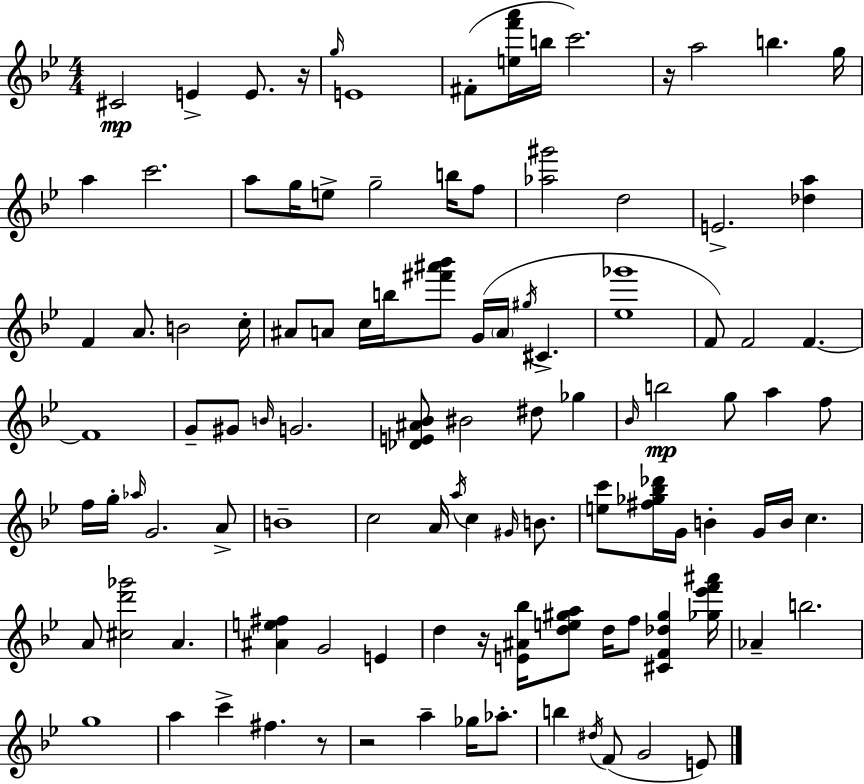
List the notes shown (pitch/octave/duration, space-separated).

C#4/h E4/q E4/e. R/s {G5/s} E4/w F#4/e [E5,F6,A6]/s B5/s C6/h. R/s A5/h B5/q. G5/s A5/q C6/h. A5/e G5/s E5/e G5/h B5/s F5/e [Ab5,G#6]/h D5/h E4/h. [Db5,A5]/q F4/q A4/e. B4/h C5/s A#4/e A4/e C5/s B5/s [F#6,A#6,Bb6]/e G4/s A4/s {G#5/s} C#4/q. [Eb5,Gb6]/w F4/e F4/h F4/q. F4/w G4/e G#4/e {B4/s} G4/h. [Db4,E4,A#4,Bb4]/e B#4/h D#5/e Gb5/q {Bb4/s} B5/h G5/e A5/q F5/e F5/s G5/s {Ab5/s} G4/h. A4/e B4/w C5/h A4/s {A5/s} C5/q {G#4/s} B4/e. [E5,C6]/e [F#5,Gb5,Bb5,Db6]/s G4/s B4/q G4/s B4/s C5/q. A4/e [C#5,D6,Gb6]/h A4/q. [A#4,E5,F#5]/q G4/h E4/q D5/q R/s [E4,A#4,Bb5]/s [D5,E5,G#5,A5]/e D5/s F5/e [C#4,F4,Db5,G#5]/q [Gb5,Eb6,F6,A#6]/s Ab4/q B5/h. G5/w A5/q C6/q F#5/q. R/e R/h A5/q Gb5/s Ab5/e. B5/q {D#5/s} F4/e G4/h E4/e